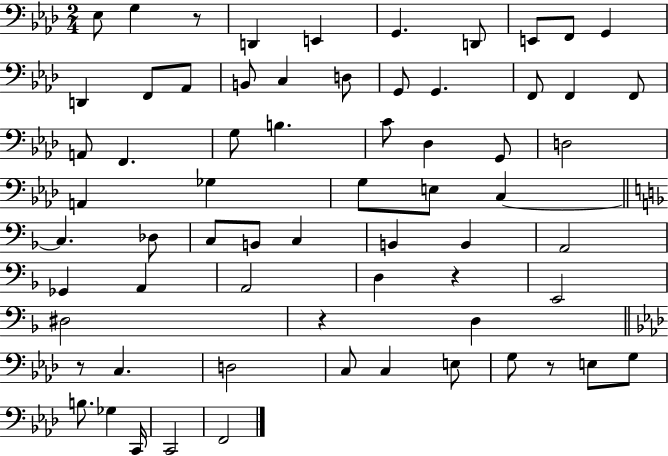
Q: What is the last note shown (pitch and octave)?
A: F2